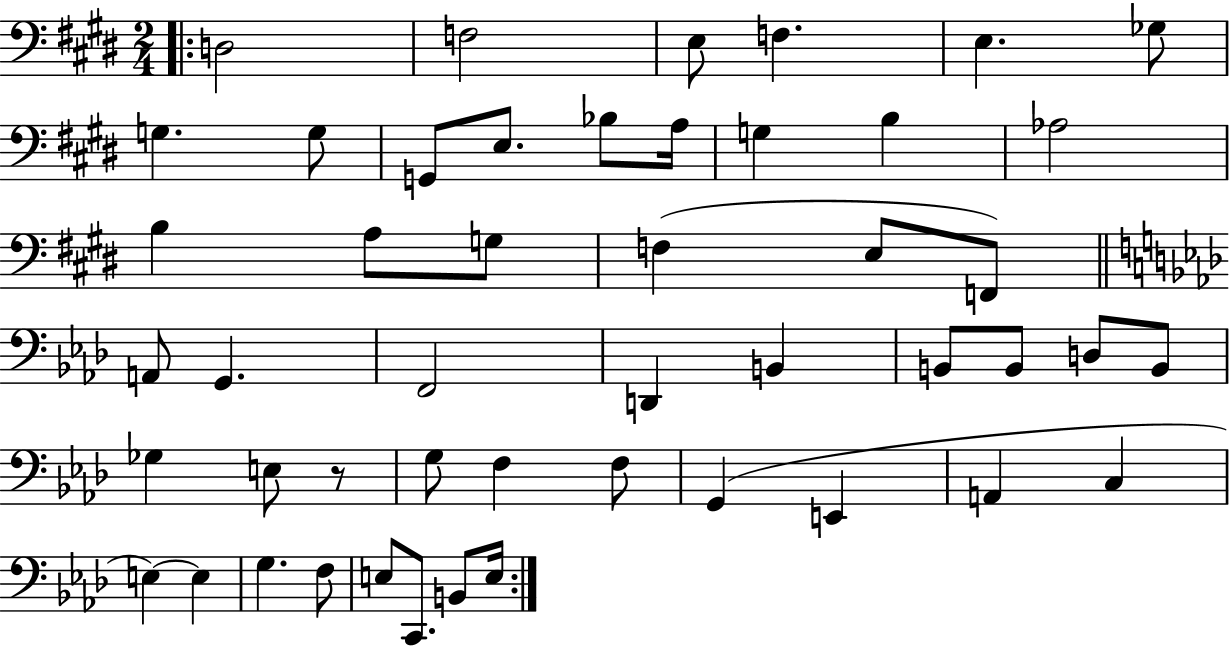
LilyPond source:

{
  \clef bass
  \numericTimeSignature
  \time 2/4
  \key e \major
  \repeat volta 2 { \bar ".|:" d2 | f2 | e8 f4. | e4. ges8 | \break g4. g8 | g,8 e8. bes8 a16 | g4 b4 | aes2 | \break b4 a8 g8 | f4( e8 f,8) | \bar "||" \break \key aes \major a,8 g,4. | f,2 | d,4 b,4 | b,8 b,8 d8 b,8 | \break ges4 e8 r8 | g8 f4 f8 | g,4( e,4 | a,4 c4 | \break e4~) e4 | g4. f8 | e8 c,8. b,8 e16 | }
}